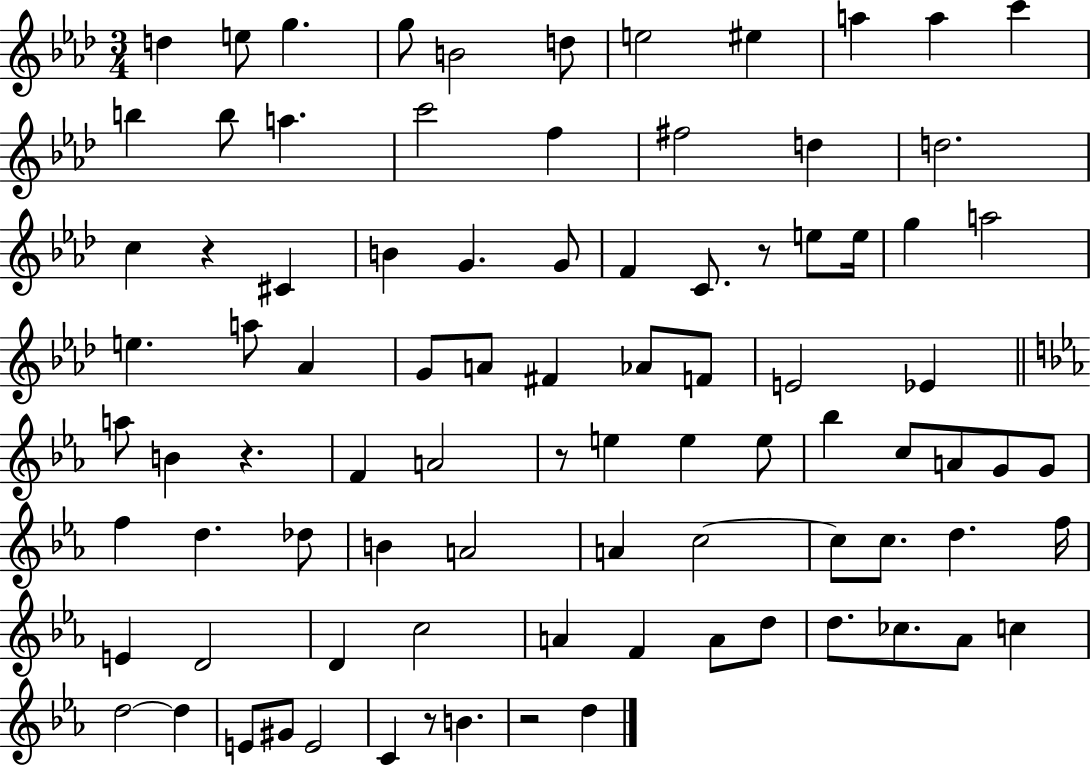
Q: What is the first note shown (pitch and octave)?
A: D5